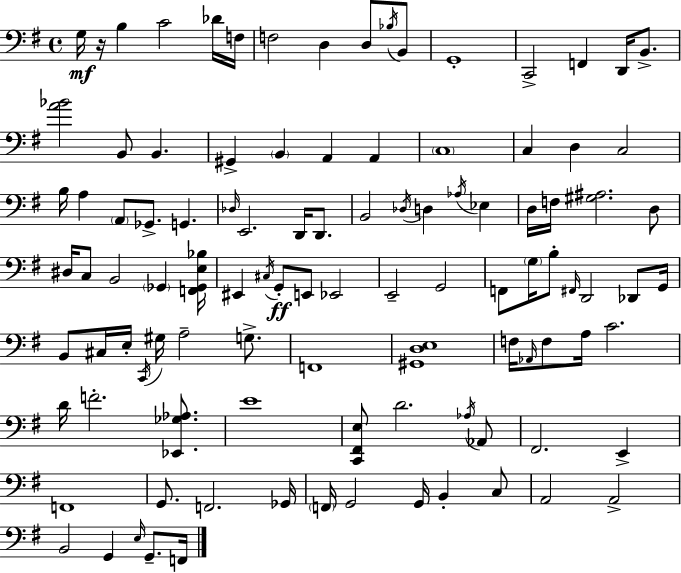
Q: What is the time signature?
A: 4/4